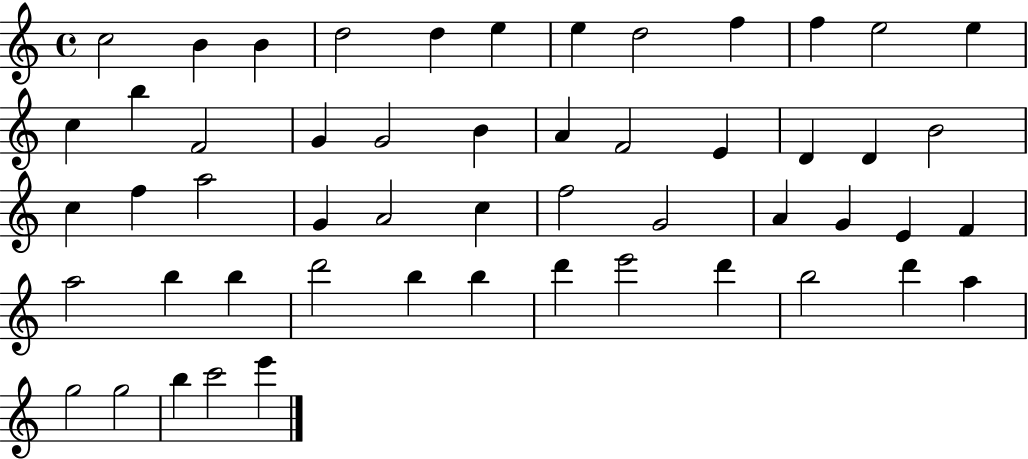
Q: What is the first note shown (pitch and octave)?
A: C5